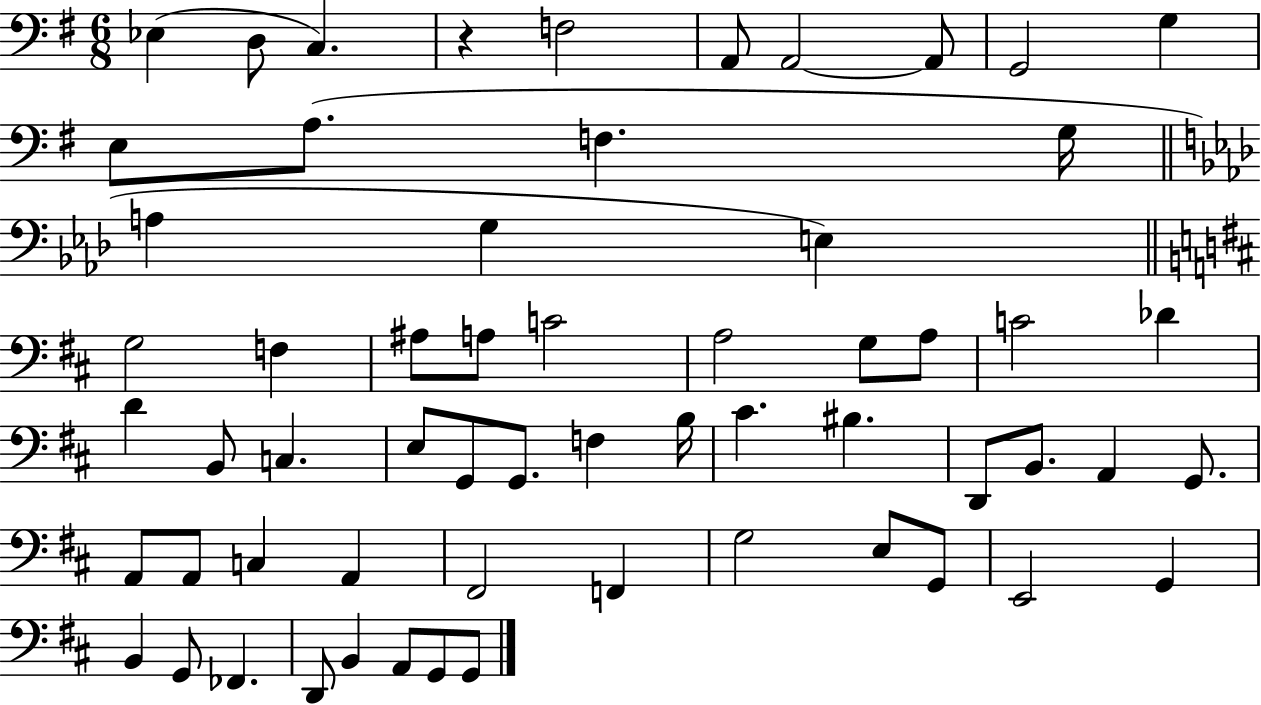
{
  \clef bass
  \numericTimeSignature
  \time 6/8
  \key g \major
  ees4( d8 c4.) | r4 f2 | a,8 a,2~ a,8 | g,2 g4 | \break e8 a8.( f4. g16 | \bar "||" \break \key f \minor a4 g4 e4) | \bar "||" \break \key b \minor g2 f4 | ais8 a8 c'2 | a2 g8 a8 | c'2 des'4 | \break d'4 b,8 c4. | e8 g,8 g,8. f4 b16 | cis'4. bis4. | d,8 b,8. a,4 g,8. | \break a,8 a,8 c4 a,4 | fis,2 f,4 | g2 e8 g,8 | e,2 g,4 | \break b,4 g,8 fes,4. | d,8 b,4 a,8 g,8 g,8 | \bar "|."
}